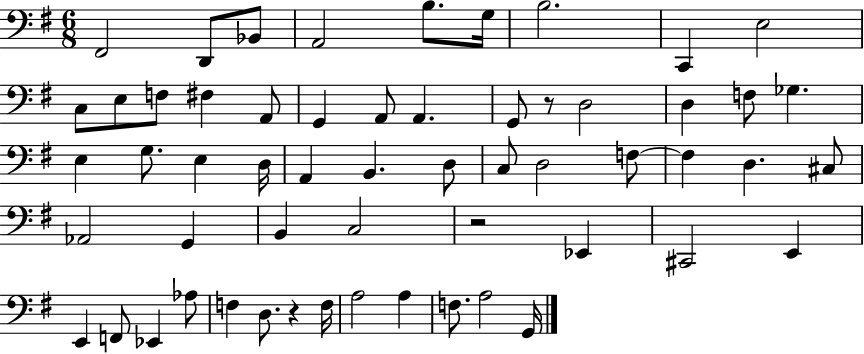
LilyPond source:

{
  \clef bass
  \numericTimeSignature
  \time 6/8
  \key g \major
  fis,2 d,8 bes,8 | a,2 b8. g16 | b2. | c,4 e2 | \break c8 e8 f8 fis4 a,8 | g,4 a,8 a,4. | g,8 r8 d2 | d4 f8 ges4. | \break e4 g8. e4 d16 | a,4 b,4. d8 | c8 d2 f8~ | f4 d4. cis8 | \break aes,2 g,4 | b,4 c2 | r2 ees,4 | cis,2 e,4 | \break e,4 f,8 ees,4 aes8 | f4 d8. r4 f16 | a2 a4 | f8. a2 g,16 | \break \bar "|."
}